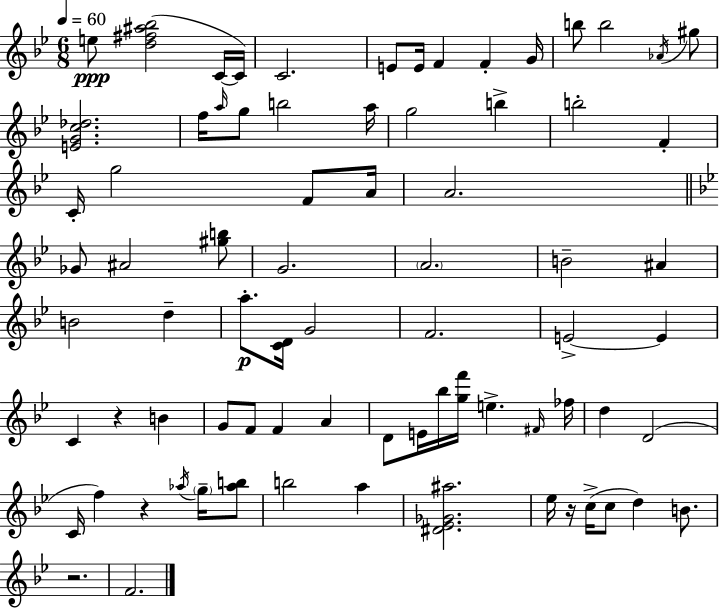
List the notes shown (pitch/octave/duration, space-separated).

E5/e [D5,F#5,A#5,Bb5]/h C4/s C4/s C4/h. E4/e E4/s F4/q F4/q G4/s B5/e B5/h {Ab4/s} G#5/e [E4,G4,C5,Db5]/h. F5/s {A5/s} G5/e B5/h A5/s G5/h B5/q B5/h F4/q C4/s G5/h F4/e A4/s A4/h. Gb4/e A#4/h [G#5,B5]/e G4/h. A4/h. B4/h A#4/q B4/h D5/q A5/e. [C4,D4]/s G4/h F4/h. E4/h E4/q C4/q R/q B4/q G4/e F4/e F4/q A4/q D4/e E4/s Bb5/s [G5,F6]/s E5/q. {F#4/s} Fb5/s D5/q D4/h C4/s F5/q R/q {Ab5/s} G5/s [Ab5,B5]/e B5/h A5/q [D#4,Eb4,Gb4,A#5]/h. Eb5/s R/s C5/s C5/e D5/q B4/e. R/h. F4/h.